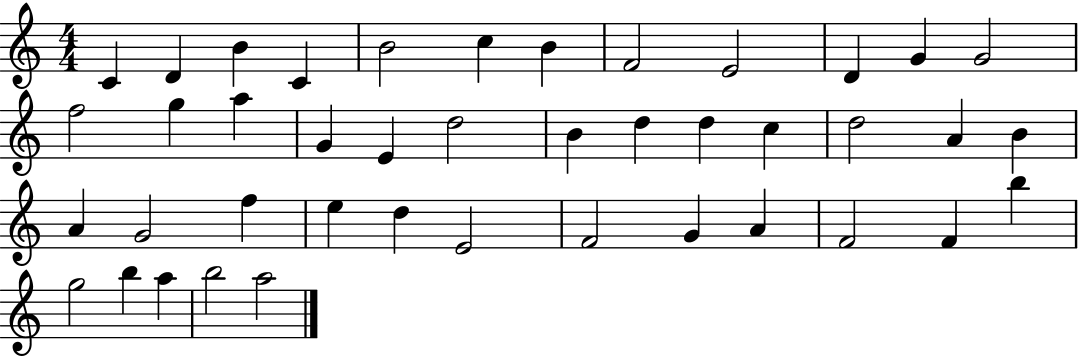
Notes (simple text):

C4/q D4/q B4/q C4/q B4/h C5/q B4/q F4/h E4/h D4/q G4/q G4/h F5/h G5/q A5/q G4/q E4/q D5/h B4/q D5/q D5/q C5/q D5/h A4/q B4/q A4/q G4/h F5/q E5/q D5/q E4/h F4/h G4/q A4/q F4/h F4/q B5/q G5/h B5/q A5/q B5/h A5/h